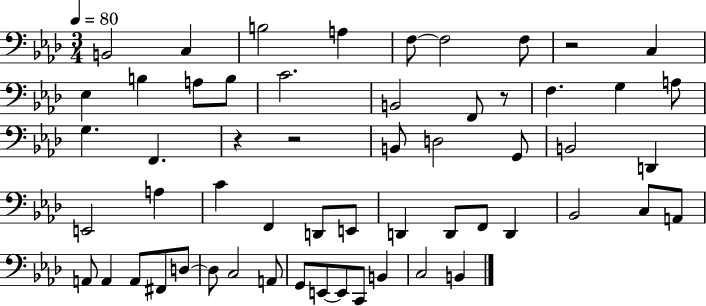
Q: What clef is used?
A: bass